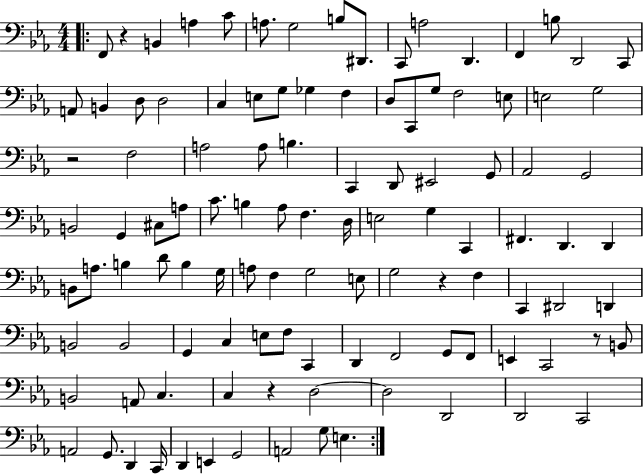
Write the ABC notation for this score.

X:1
T:
M:4/4
L:1/8
K:Eb clef=bass
|: F,, z2 =B,,2 =A,2 C | =A,3/2 G,4 =B, ^D,,3/2 | C,, =A,4 D,,3 | F,,2 =B, D,,4 C,, |
=A,, =B,,2 D, D,4 | C,2 =E, G, _G,2 F,2 | D, C,, G, F,4 =E, | =E,4 G,4 |
z4 F,4 | =A,4 =A, =B,3 | C,,2 D,, ^E,,4 G,, | A,,4 G,,4 |
=B,,4 G,,2 ^C, =A, | C3/2 =B,2 A, F,3 D,/2 | =E,4 G,2 C,,2 | ^F,,3 D,,3 D,,2 |
=B,, =A,3/2 =B,2 D =B,2 G,/2 | =A, F,2 G,4 =E, | G,4 z2 F,2 | C,,2 ^D,,4 =D,,2 |
=B,,4 =B,,4 | G,,2 C,2 =E, F, C,,2 | D,,2 F,,4 G,, F,, | =E,,2 C,,4 z =B,, |
=B,,4 =A,, C,3 | C,2 z2 D,4- | D,4 D,,4 | D,,4 C,,4 |
=A,,4 G,,3/2 D,,2 C,,/2 | D,,2 =E,,2 G,,4 | =A,,4 G, =E,3 :|